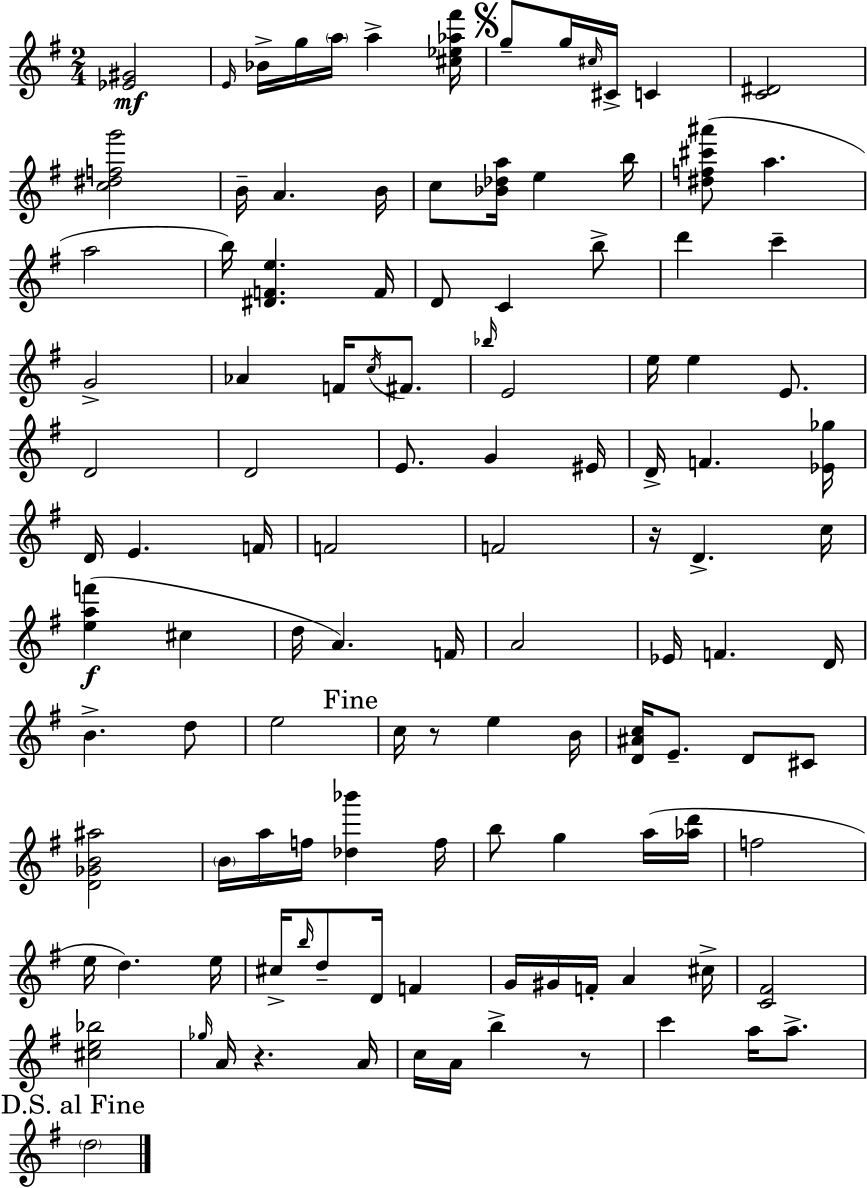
{
  \clef treble
  \numericTimeSignature
  \time 2/4
  \key e \minor
  <ees' gis'>2\mf | \grace { e'16 } bes'16-> g''16 \parenthesize a''16 a''4-> <cis'' ees'' aes'' fis'''>16 | \mark \markup { \musicglyph "scripts.segno" } g''8-- g''16 \grace { cis''16 } cis'16-> c'4 | <c' dis'>2 | \break <c'' dis'' f'' g'''>2 | b'16-- a'4. b'16 | c''8 <bes' des'' a''>16 e''4 b''16 | <dis'' f'' cis''' ais'''>8( a''4. | \break a''2 | b''16) <dis' f' e''>4. f'16 | d'8 c'4 b''8-> | d'''4 c'''4-- | \break g'2-> | aes'4 f'16 \acciaccatura { c''16 } fis'8. | \grace { bes''16 } e'2 | e''16 e''4 e'8. | \break d'2 | d'2 | e'8. g'4 eis'16 | d'16-> f'4. <ees' ges''>16 | \break d'16 e'4. f'16 | f'2 | f'2 | r16 d'4.-> c''16 | \break <e'' a'' f'''>4(\f cis''4 | d''16 a'4.) f'16 | a'2 | ees'16 f'4. d'16 | \break b'4.-> d''8 | e''2 | \once \override Score.RehearsalMark.break-visibility = #begin-of-line-invisible \once \override Score.RehearsalMark.self-alignment-X = #RIGHT \mark "Fine" c''16 r8 e''4 b'16 | <d' ais' c''>16 e'8.-- d'8 cis'8 | \break <d' ges' b' ais''>2 | \parenthesize b'16 a''16 f''16 <des'' bes'''>4 f''16 | b''8 g''4 a''16( <aes'' d'''>16 | f''2 | \break e''16 d''4.) e''16 | cis''16-> \grace { b''16 } d''8-- d'16 f'4 | g'16 gis'16 f'16-. a'4 cis''16-> | <c' fis'>2 | \break <cis'' e'' bes''>2 | \grace { ges''16 } a'16 r4. a'16 | c''16 a'16 b''4-> r8 | c'''4 a''16 a''8.-> | \break \parenthesize d''2 | \once \override Score.RehearsalMark.break-visibility = #begin-of-line-invisible \once \override Score.RehearsalMark.self-alignment-X = #RIGHT \mark "D.S. al Fine" \bar "|."
}